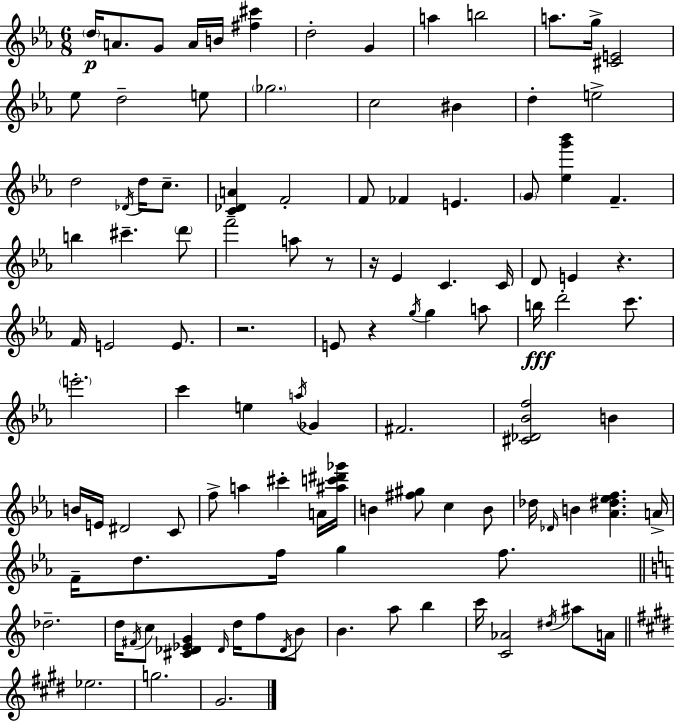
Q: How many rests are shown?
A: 5